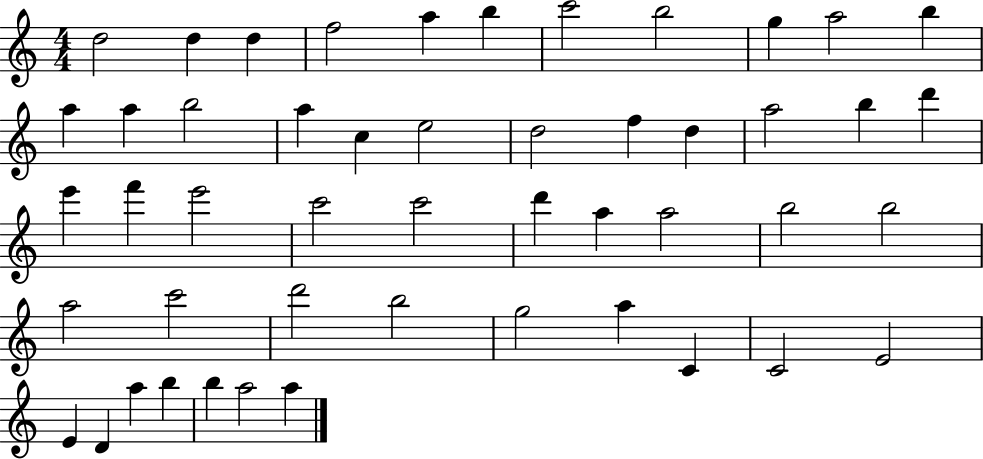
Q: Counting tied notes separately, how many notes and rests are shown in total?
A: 49